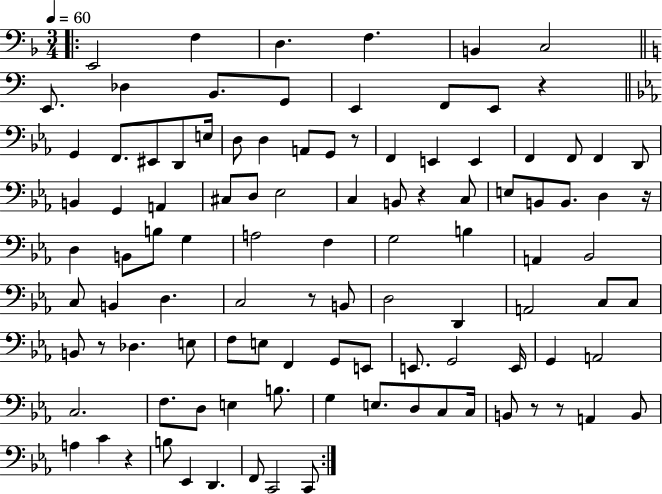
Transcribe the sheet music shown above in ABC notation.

X:1
T:
M:3/4
L:1/8
Q:1/4=60
K:F clef=bass
|: E,,4 F,2 | D,3 F,3 | =B,,2 C,4 ||
K:C clef=bass
E,,3/2 _D,2 B,,3/2 G,, | E,,2 F,, E,, z2 ||
K:Eb clef=bass
G,,2 F,,3/2 ^E,, D,, =E,/2 | D, D,2 =A,, G,, z | F,,2 =E,,2 =E,,2 | F,,2 F,, F,,2 D,, |
=B,,2 G,,2 =A,,2 | ^C, D, E,4 | C,2 =B,, z2 C, | =E, =B,, =B,,3/2 D,2 z/2 |
D,2 =B,, =B, G,2 | =A,4 F,2 | G,4 =B,2 | =A,,2 B,,4 |
C, =B,,2 D,3 | C,4 z =B,, | D,4 D,,2 | =A,,4 C, C, |
=B,, z _D,3 =E, | F, =E, F,,2 G,, =E,, | =E,,3/2 G,,4 =E,,/2 | G,,2 =A,,4 |
C,6 | F,3/2 D, =E,2 =B,3/2 | G,2 =E,3/2 D, C, C,/2 | =B,, z z =A,,2 =B,, |
=A,2 C2 z2 | =B, E,,2 D,,3 | F,, C,,4 C,, :|